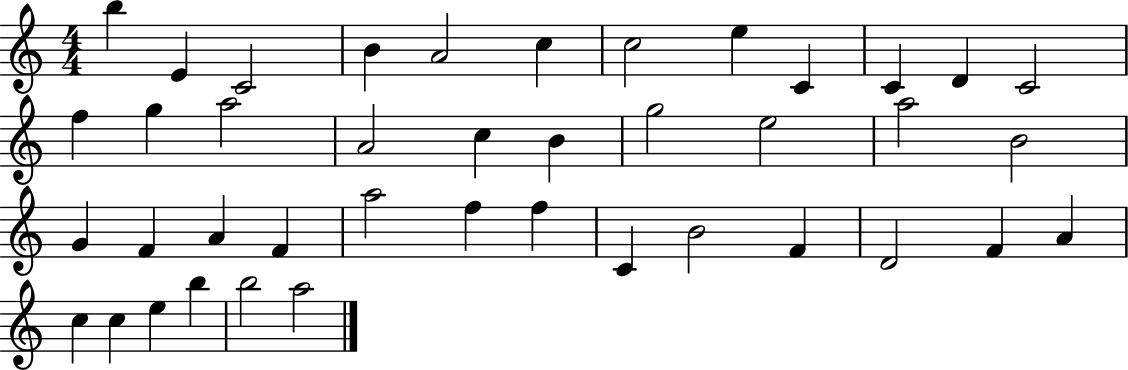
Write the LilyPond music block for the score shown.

{
  \clef treble
  \numericTimeSignature
  \time 4/4
  \key c \major
  b''4 e'4 c'2 | b'4 a'2 c''4 | c''2 e''4 c'4 | c'4 d'4 c'2 | \break f''4 g''4 a''2 | a'2 c''4 b'4 | g''2 e''2 | a''2 b'2 | \break g'4 f'4 a'4 f'4 | a''2 f''4 f''4 | c'4 b'2 f'4 | d'2 f'4 a'4 | \break c''4 c''4 e''4 b''4 | b''2 a''2 | \bar "|."
}